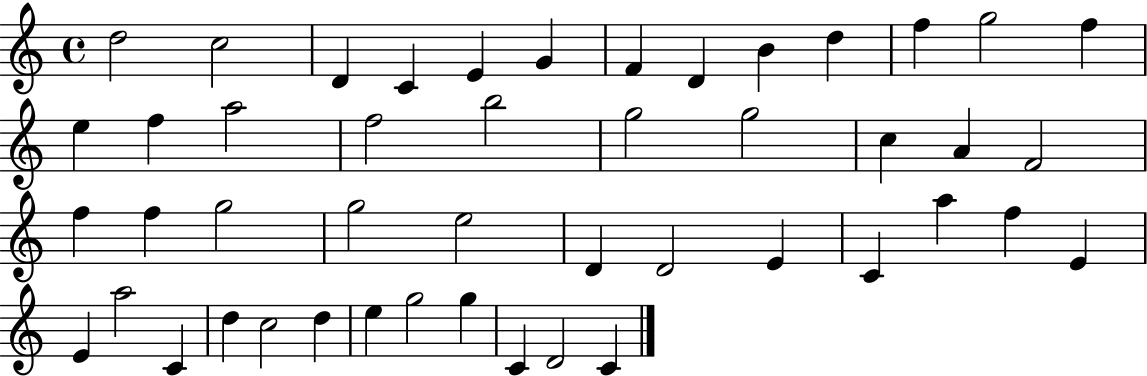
D5/h C5/h D4/q C4/q E4/q G4/q F4/q D4/q B4/q D5/q F5/q G5/h F5/q E5/q F5/q A5/h F5/h B5/h G5/h G5/h C5/q A4/q F4/h F5/q F5/q G5/h G5/h E5/h D4/q D4/h E4/q C4/q A5/q F5/q E4/q E4/q A5/h C4/q D5/q C5/h D5/q E5/q G5/h G5/q C4/q D4/h C4/q